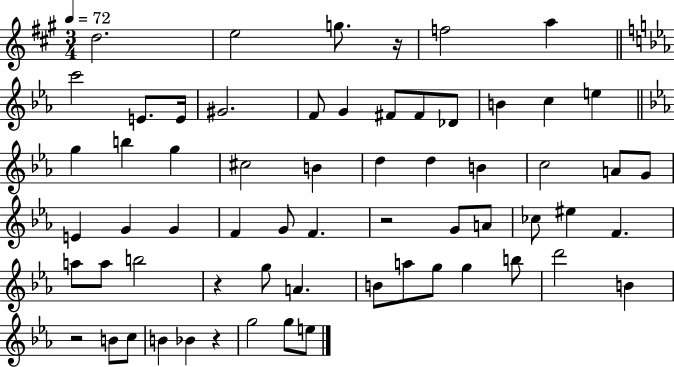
D5/h. E5/h G5/e. R/s F5/h A5/q C6/h E4/e. E4/s G#4/h. F4/e G4/q F#4/e F#4/e Db4/e B4/q C5/q E5/q G5/q B5/q G5/q C#5/h B4/q D5/q D5/q B4/q C5/h A4/e G4/e E4/q G4/q G4/q F4/q G4/e F4/q. R/h G4/e A4/e Cb5/e E#5/q F4/q. A5/e A5/e B5/h R/q G5/e A4/q. B4/e A5/e G5/e G5/q B5/e D6/h B4/q R/h B4/e C5/e B4/q Bb4/q R/q G5/h G5/e E5/e